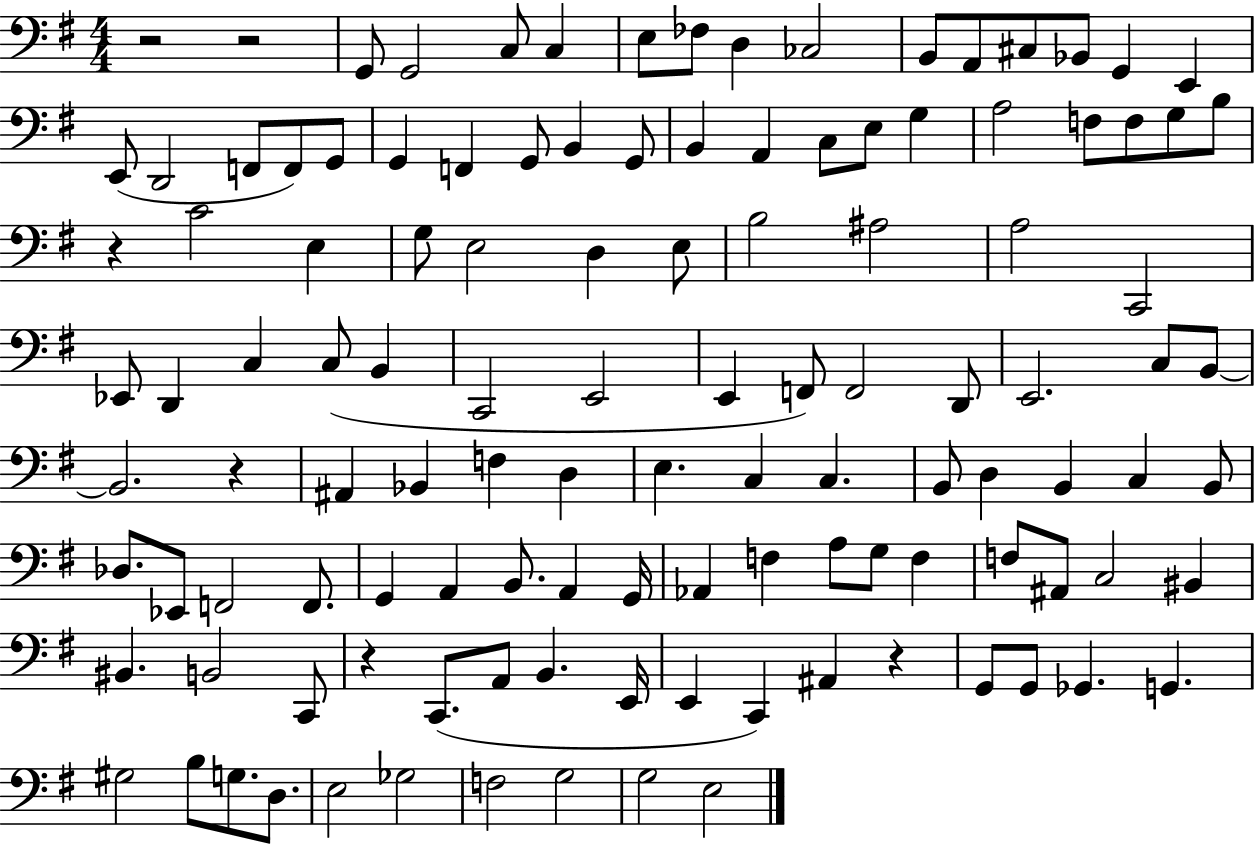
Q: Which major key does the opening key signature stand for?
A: G major